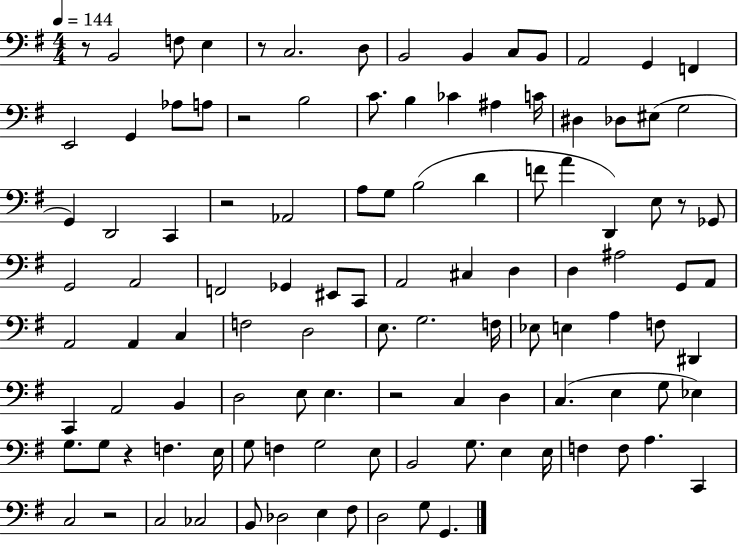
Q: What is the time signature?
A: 4/4